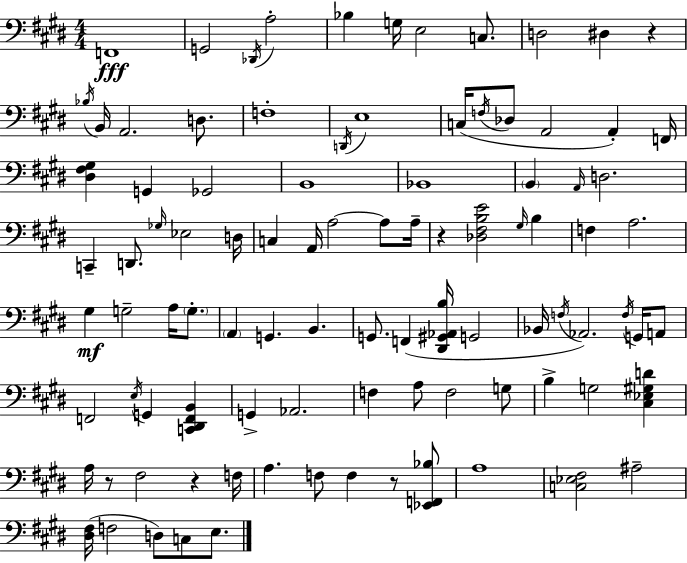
{
  \clef bass
  \numericTimeSignature
  \time 4/4
  \key e \major
  f,1\fff | g,2 \acciaccatura { des,16 } a2-. | bes4 g16 e2 c8. | d2 dis4 r4 | \break \acciaccatura { bes16 } b,16 a,2. d8. | f1-. | \acciaccatura { d,16 } e1 | c16( \acciaccatura { f16 } des8 a,2 a,4-.) f,16 | \break <dis fis gis>4 g,4 ges,2 | b,1 | bes,1 | \parenthesize b,4 \grace { a,16 } d2. | \break c,4-- d,8. \grace { ges16 } ees2 d16 | c4 a,16 a2~ a8 a16-- | r4 <des fis b e'>2 \grace { gis16 } b4 | f4 a2. | \break gis4\mf g2-- a16 \parenthesize g8.-. | \parenthesize a,4 g,4. b,4. | g,8. f,4( <dis, gis, aes, b>16 g,2 | bes,16 \acciaccatura { f16 } aes,2.) \acciaccatura { f16 } g,16 a,8 | \break f,2 \acciaccatura { e16 } g,4 <c, dis, f, b,>4 | g,4-> aes,2. | f4 a8 f2 g8 | b4-> g2 <cis ees gis d'>4 | \break a16 r8 fis2 r4 f16 | a4. f8 f4 r8 <ees, f, bes>8 | a1 | <c ees fis>2 ais2-- | \break <dis fis>16( f2 d8) c8 e8. | \bar "|."
}